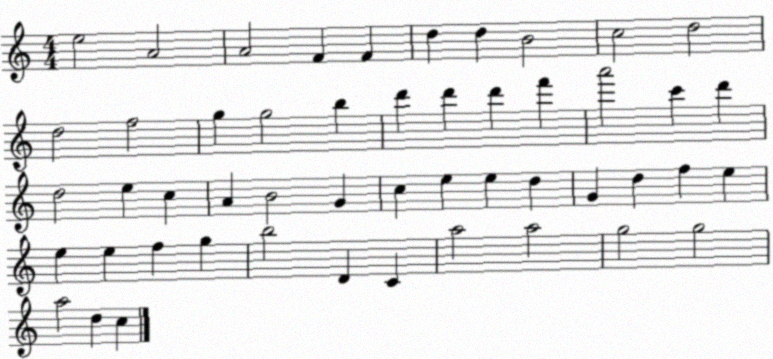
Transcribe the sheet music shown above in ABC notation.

X:1
T:
M:4/4
L:1/8
K:C
e4 A4 | A4 F2 F2 | d2 d2 B4 | c4 d4 |
d4 f4 | g2 g4 b2 | d'2 d'2 d'2 f'2 | a'4 c'2 d'2 |
d4 e2 c2 | A2 B4 G2 | c2 e2 e2 d2 | G2 d2 f2 e2 |
e2 e2 f2 g2 | b4 D2 C2 | a4 a4 | g4 g4 |
a4 d2 c2 |]